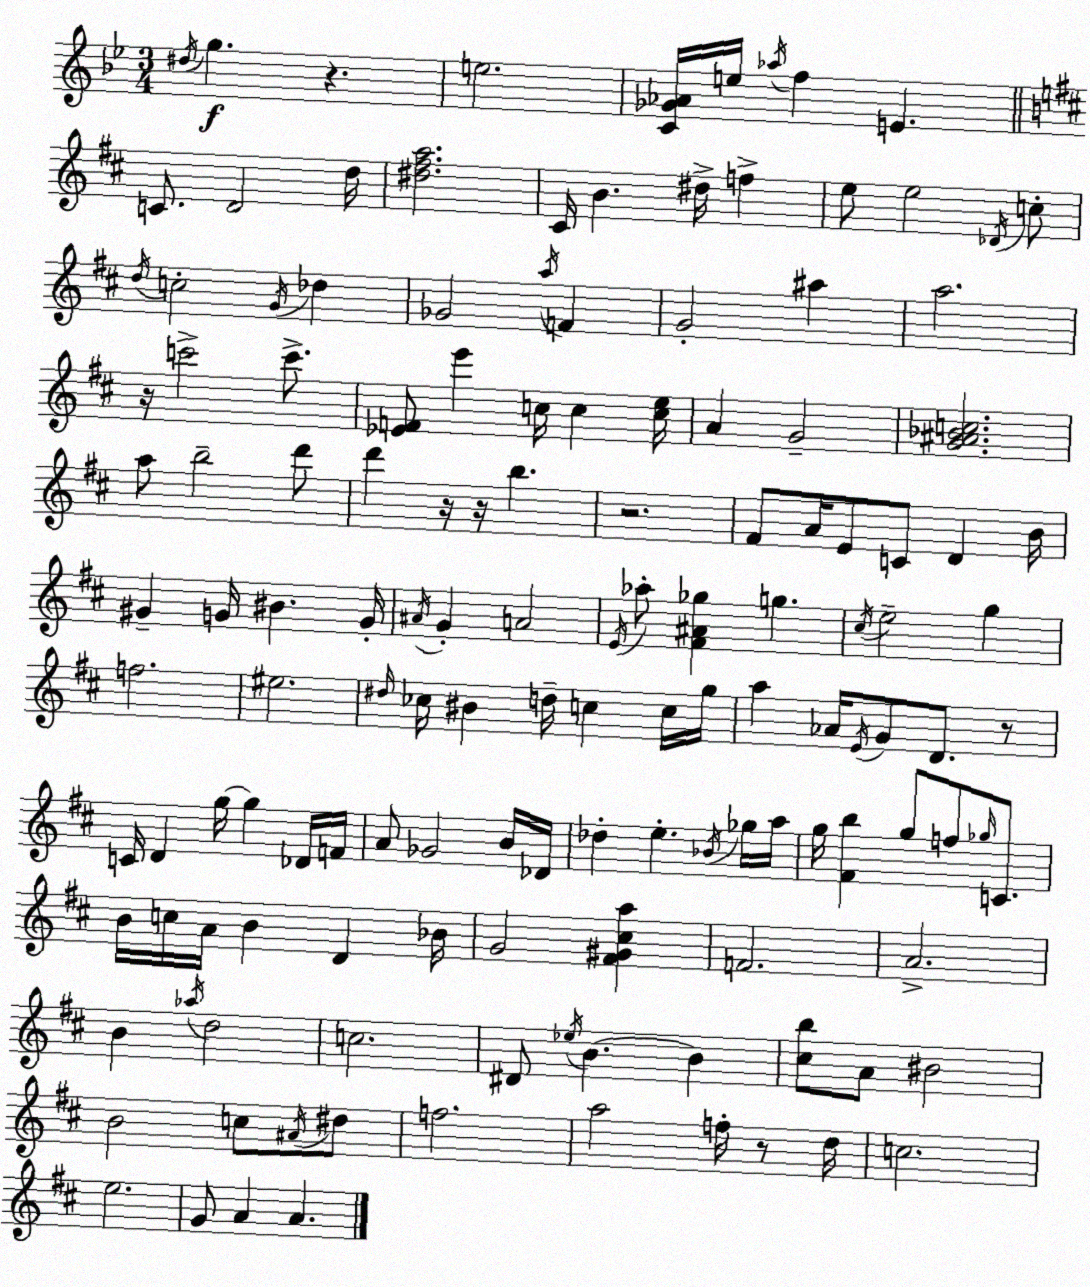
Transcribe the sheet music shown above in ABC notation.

X:1
T:
M:3/4
L:1/8
K:Bb
{/^d/2} !f!g3 z3 | =e6 | [C_G_A]/2 =e/2 {/_a/2} f2 =E3 ||
K:D
=C3/2 D4 d/2 | [^dfa]6 | C/2 B3 !accent!^d/2 !accent!=f2 | e e4 {/_D/2} .=c |
{/d/2} .=c4 {/G/2} _d2 | _G4 {/a/2} =F2 | .G4 ^a2 | a6 |
z/2 !accent!=c'4 !accent!=c'3/2 | [_E=F] =e'2 =c/2 =c2 [=c=e]/2 | A2 !tenuto!G4 | [G^A_B=c]6 |
a !tenuto!b4 d' | d'2 z/2 z/2 b3 | z6 | F A/2 E =C D2 B/2 |
!tenuto!^G2 =G/2 ^B3 .=G/2 | {/^A/2} .G2 =A4 | {/E/2} ._a [F^A_g]2 =g3 | {/c/2} !tenuto!e4 g2 |
=f6 | ^e6 | {^d/2} _c/2 ^B2 !tenuto!=d/2 =c2 =c/2 g/2 | a2 _A/2 {/E/2} G D3/2 z |
=C/2 D2 g/2- g2 _D/2 =F/2 | A _G4 B/2 _D/2 | ._d2 .e3 {/_B/2} _g/2 a/2 | g/2 [Fb]2 g =f {_g/2} =C3/2 |
B/2 =c/2 A/2 B2 D2 _B/2 | G4 [F^Gca]2 | =F6 | !accent!A6 |
B2 {/_a/2} d4 | =c6 | ^D {/_e/2} B3- B2 | [cb] A ^B4 |
B4 =c {/^A/2} ^d | =f6 | a4 .=f/2 z d/2 | =c6 |
e6 | G A2 A3 |]